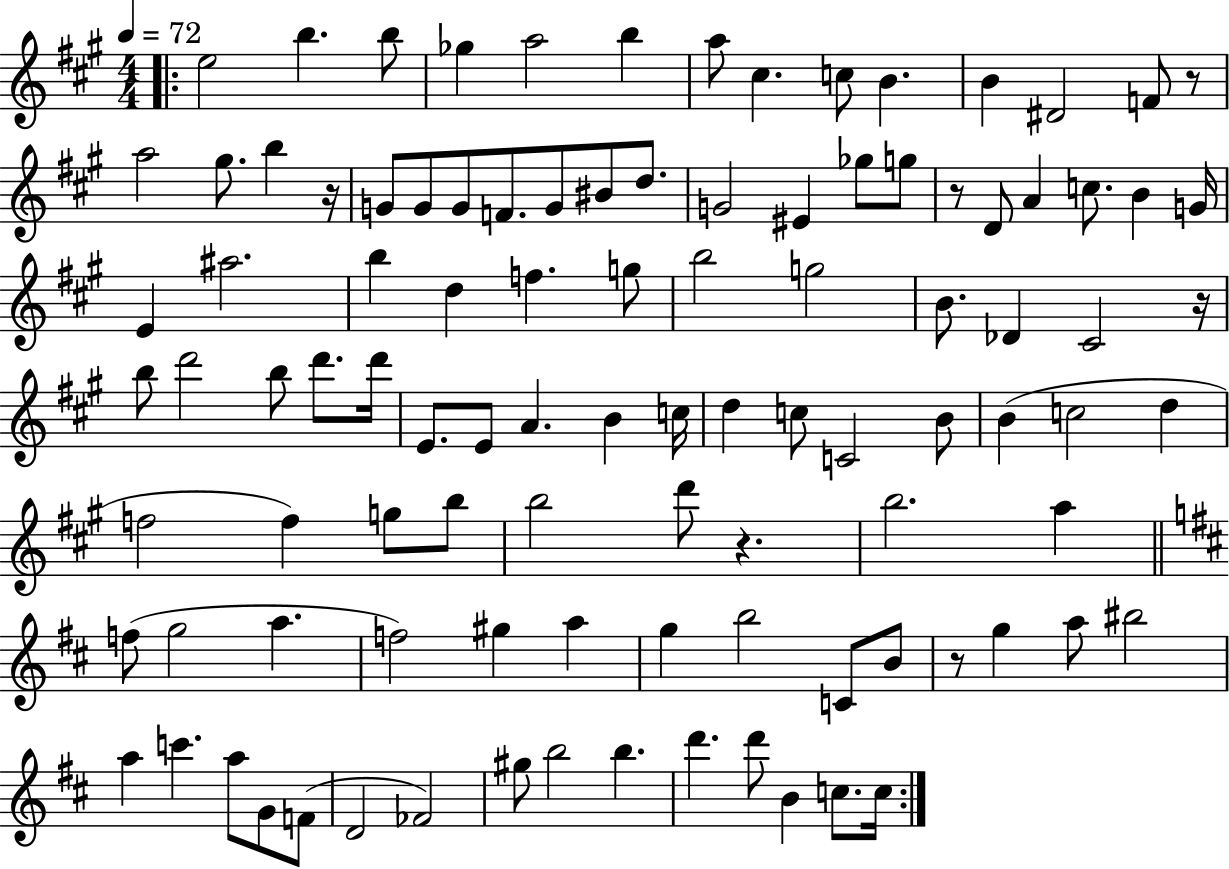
E5/h B5/q. B5/e Gb5/q A5/h B5/q A5/e C#5/q. C5/e B4/q. B4/q D#4/h F4/e R/e A5/h G#5/e. B5/q R/s G4/e G4/e G4/e F4/e. G4/e B#4/e D5/e. G4/h E#4/q Gb5/e G5/e R/e D4/e A4/q C5/e. B4/q G4/s E4/q A#5/h. B5/q D5/q F5/q. G5/e B5/h G5/h B4/e. Db4/q C#4/h R/s B5/e D6/h B5/e D6/e. D6/s E4/e. E4/e A4/q. B4/q C5/s D5/q C5/e C4/h B4/e B4/q C5/h D5/q F5/h F5/q G5/e B5/e B5/h D6/e R/q. B5/h. A5/q F5/e G5/h A5/q. F5/h G#5/q A5/q G5/q B5/h C4/e B4/e R/e G5/q A5/e B#5/h A5/q C6/q. A5/e G4/e F4/e D4/h Fb4/h G#5/e B5/h B5/q. D6/q. D6/e B4/q C5/e. C5/s